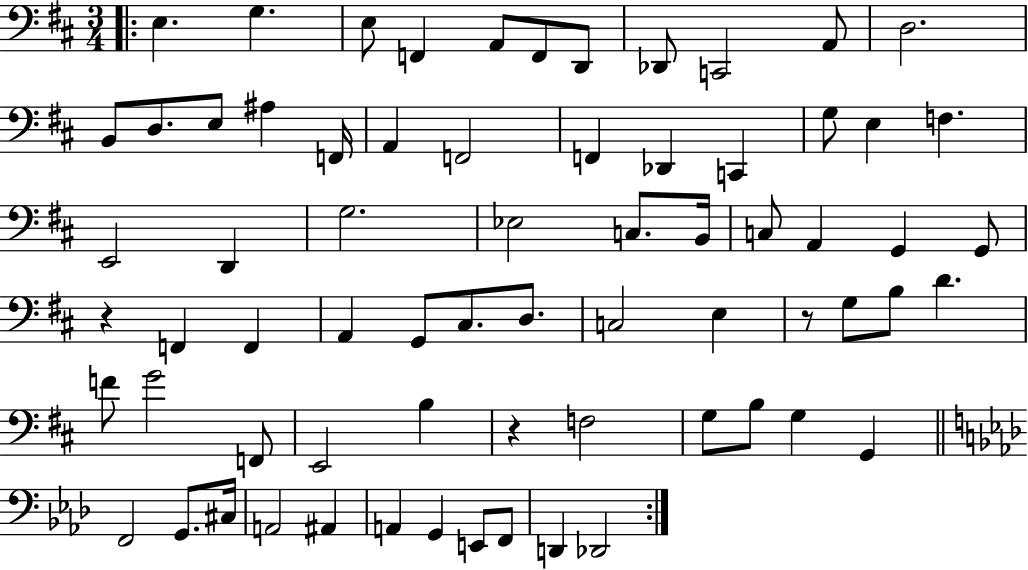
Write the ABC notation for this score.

X:1
T:
M:3/4
L:1/8
K:D clef=bass
|: E,3 G,3 | E, =F,,2 A,, =F,, D,, | _D,, =C,,4 A,, | D,6 |
B,, D,3/2 E, ^A,2 =F,,/2 | A,,2 =F,,4 | =F,,2 _D,,2 =C,,2 | G, E,2 =F,3 |
E,,4 D,,2 | G,6 | _E,4 =C,3/2 B,,/2 | =C, A,,2 G,,2 G,, |
z2 =F,,2 =F,,2 | A,,2 G,, C,3/2 D,3/2 | =C,4 E,2 | z G, B, D3 |
=F G4 =F,, | E,,4 B,2 | z2 =F,4 | G, B, G,2 G,,2 ||
K:Ab clef=bass
F,,4 G,,3/2 ^C,/2 | =A,,4 ^A,,2 | =A,,2 G,,2 =E,, F,, | =D,,2 _D,,4 :|